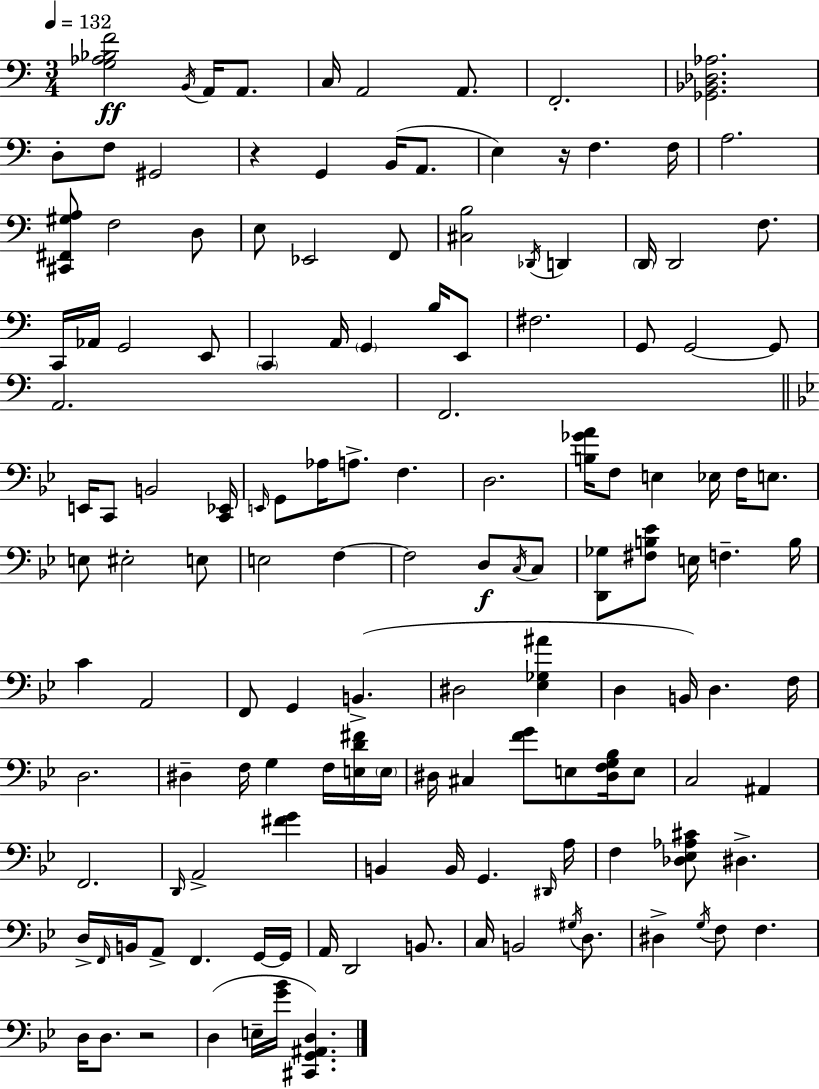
[G3,Ab3,Bb3,F4]/h {B2/s} A2/s A2/e. C3/s A2/h A2/e. F2/h. [Gb2,Bb2,Db3,Ab3]/h. D3/e F3/e G#2/h R/q G2/q B2/s A2/e. E3/q R/s F3/q. F3/s A3/h. [C#2,F#2,G#3,A3]/e F3/h D3/e E3/e Eb2/h F2/e [C#3,B3]/h {Db2/s} D2/q D2/s D2/h F3/e. C2/s Ab2/s G2/h E2/e C2/q A2/s G2/q B3/s E2/e F#3/h. G2/e G2/h G2/e A2/h. F2/h. E2/s C2/e B2/h [C2,Eb2]/s {E2/s} G2/e Ab3/s A3/e. F3/q. D3/h. [B3,Gb4,A4]/s F3/e E3/q Eb3/s F3/s E3/e. E3/e E#3/h E3/e E3/h F3/q F3/h D3/e {C3/s} C3/e [D2,Gb3]/e [F#3,B3,Eb4]/e E3/s F3/q. B3/s C4/q A2/h F2/e G2/q B2/q. D#3/h [Eb3,Gb3,A#4]/q D3/q B2/s D3/q. F3/s D3/h. D#3/q F3/s G3/q F3/s [E3,D4,F#4]/s E3/s D#3/s C#3/q [F4,G4]/e E3/e [D#3,F3,G3,Bb3]/s E3/e C3/h A#2/q F2/h. {D2/s} A2/h [F#4,G4]/q B2/q B2/s G2/q. {D#2/s} A3/s F3/q [Db3,Eb3,Ab3,C#4]/e D#3/q. D3/s {F2/s} B2/s A2/e F2/q. G2/s G2/s A2/s D2/h B2/e. C3/s B2/h {G#3/s} D3/e. D#3/q {G3/s} F3/e F3/q. D3/s D3/e. R/h D3/q E3/s [G4,Bb4]/s [C#2,G2,A#2,D3]/q.